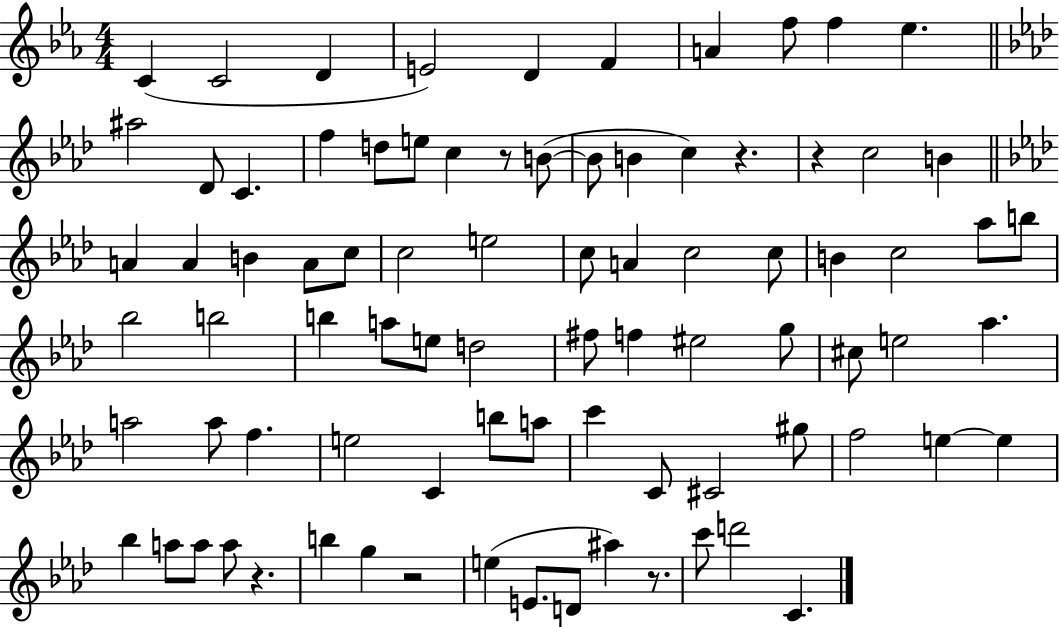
X:1
T:
M:4/4
L:1/8
K:Eb
(C2 C4 D2 | =E4) D2 F2 | =A2 f f2 e3 ||
K:Fm
^a4 D C3 | f2 =d =e c2 z (=B- | =B =B2 c2) z3 | z2 c4 =B2 ||
K:Fm
=A2 =A2 =B2 =A c | c4 =e4 | c =A2 c4 c | =B2 c4 a =b |
b4 =b4 | =b2 =a =e =d4 | ^f =f2 ^e4 g | ^c =e4 a3 |
=a4 =a f3 | =e4 C2 =b =a | c'2 C ^C4 ^g | f4 =e2- =e2 |
b2 =a =a =a z3 | =b2 g2 z4 | (=e2 =E3/2 =D ^a2) z3/2 | c' =d'4 C3 |]